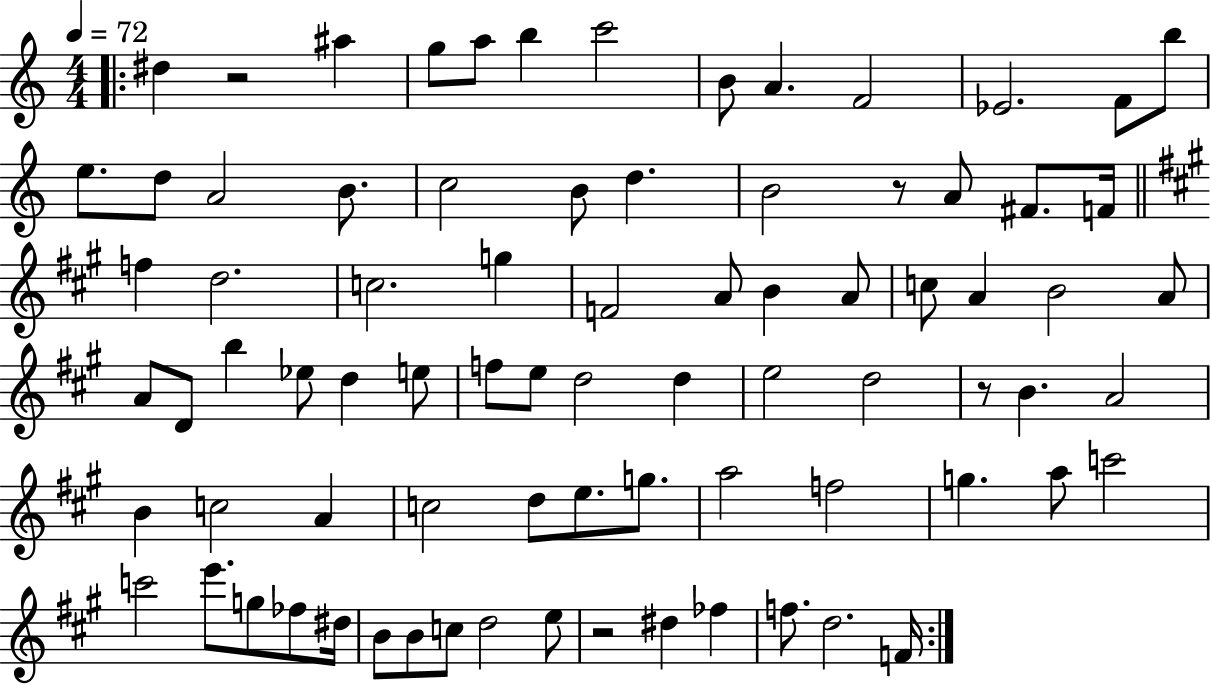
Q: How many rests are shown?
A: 4